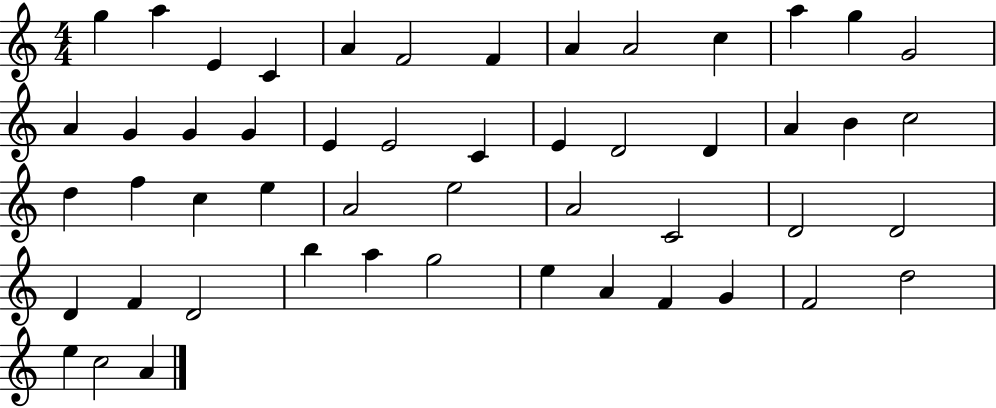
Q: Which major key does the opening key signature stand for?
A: C major